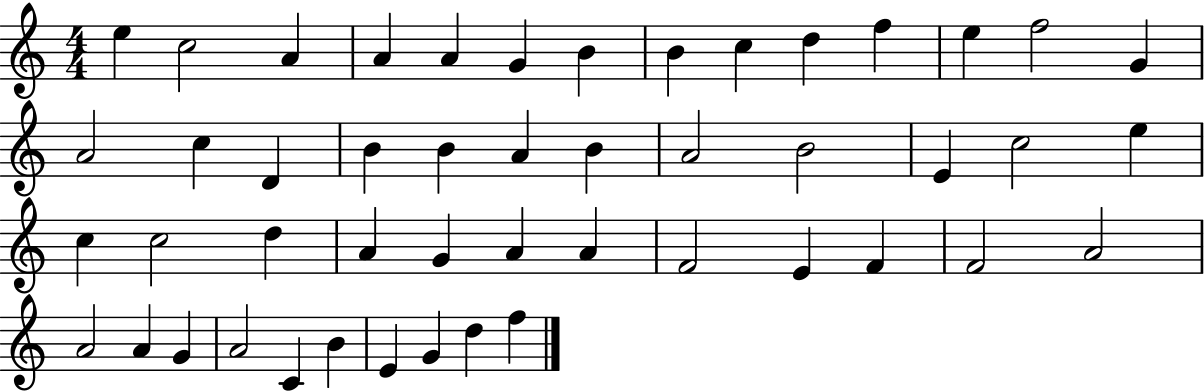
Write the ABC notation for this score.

X:1
T:
M:4/4
L:1/8
K:C
e2 c4 A2 | A2 A2 G2 B2 | B2 c2 d2 f2 | e2 f4 G2 |
A4 c2 D2 | B2 B2 A2 B2 | A4 B4 | E2 c4 e2 |
c2 c4 d2 | A2 G2 A2 A2 | F4 E2 F2 | F4 A4 |
A4 A2 G2 | A4 C2 B2 | E2 G2 d2 f2 |]